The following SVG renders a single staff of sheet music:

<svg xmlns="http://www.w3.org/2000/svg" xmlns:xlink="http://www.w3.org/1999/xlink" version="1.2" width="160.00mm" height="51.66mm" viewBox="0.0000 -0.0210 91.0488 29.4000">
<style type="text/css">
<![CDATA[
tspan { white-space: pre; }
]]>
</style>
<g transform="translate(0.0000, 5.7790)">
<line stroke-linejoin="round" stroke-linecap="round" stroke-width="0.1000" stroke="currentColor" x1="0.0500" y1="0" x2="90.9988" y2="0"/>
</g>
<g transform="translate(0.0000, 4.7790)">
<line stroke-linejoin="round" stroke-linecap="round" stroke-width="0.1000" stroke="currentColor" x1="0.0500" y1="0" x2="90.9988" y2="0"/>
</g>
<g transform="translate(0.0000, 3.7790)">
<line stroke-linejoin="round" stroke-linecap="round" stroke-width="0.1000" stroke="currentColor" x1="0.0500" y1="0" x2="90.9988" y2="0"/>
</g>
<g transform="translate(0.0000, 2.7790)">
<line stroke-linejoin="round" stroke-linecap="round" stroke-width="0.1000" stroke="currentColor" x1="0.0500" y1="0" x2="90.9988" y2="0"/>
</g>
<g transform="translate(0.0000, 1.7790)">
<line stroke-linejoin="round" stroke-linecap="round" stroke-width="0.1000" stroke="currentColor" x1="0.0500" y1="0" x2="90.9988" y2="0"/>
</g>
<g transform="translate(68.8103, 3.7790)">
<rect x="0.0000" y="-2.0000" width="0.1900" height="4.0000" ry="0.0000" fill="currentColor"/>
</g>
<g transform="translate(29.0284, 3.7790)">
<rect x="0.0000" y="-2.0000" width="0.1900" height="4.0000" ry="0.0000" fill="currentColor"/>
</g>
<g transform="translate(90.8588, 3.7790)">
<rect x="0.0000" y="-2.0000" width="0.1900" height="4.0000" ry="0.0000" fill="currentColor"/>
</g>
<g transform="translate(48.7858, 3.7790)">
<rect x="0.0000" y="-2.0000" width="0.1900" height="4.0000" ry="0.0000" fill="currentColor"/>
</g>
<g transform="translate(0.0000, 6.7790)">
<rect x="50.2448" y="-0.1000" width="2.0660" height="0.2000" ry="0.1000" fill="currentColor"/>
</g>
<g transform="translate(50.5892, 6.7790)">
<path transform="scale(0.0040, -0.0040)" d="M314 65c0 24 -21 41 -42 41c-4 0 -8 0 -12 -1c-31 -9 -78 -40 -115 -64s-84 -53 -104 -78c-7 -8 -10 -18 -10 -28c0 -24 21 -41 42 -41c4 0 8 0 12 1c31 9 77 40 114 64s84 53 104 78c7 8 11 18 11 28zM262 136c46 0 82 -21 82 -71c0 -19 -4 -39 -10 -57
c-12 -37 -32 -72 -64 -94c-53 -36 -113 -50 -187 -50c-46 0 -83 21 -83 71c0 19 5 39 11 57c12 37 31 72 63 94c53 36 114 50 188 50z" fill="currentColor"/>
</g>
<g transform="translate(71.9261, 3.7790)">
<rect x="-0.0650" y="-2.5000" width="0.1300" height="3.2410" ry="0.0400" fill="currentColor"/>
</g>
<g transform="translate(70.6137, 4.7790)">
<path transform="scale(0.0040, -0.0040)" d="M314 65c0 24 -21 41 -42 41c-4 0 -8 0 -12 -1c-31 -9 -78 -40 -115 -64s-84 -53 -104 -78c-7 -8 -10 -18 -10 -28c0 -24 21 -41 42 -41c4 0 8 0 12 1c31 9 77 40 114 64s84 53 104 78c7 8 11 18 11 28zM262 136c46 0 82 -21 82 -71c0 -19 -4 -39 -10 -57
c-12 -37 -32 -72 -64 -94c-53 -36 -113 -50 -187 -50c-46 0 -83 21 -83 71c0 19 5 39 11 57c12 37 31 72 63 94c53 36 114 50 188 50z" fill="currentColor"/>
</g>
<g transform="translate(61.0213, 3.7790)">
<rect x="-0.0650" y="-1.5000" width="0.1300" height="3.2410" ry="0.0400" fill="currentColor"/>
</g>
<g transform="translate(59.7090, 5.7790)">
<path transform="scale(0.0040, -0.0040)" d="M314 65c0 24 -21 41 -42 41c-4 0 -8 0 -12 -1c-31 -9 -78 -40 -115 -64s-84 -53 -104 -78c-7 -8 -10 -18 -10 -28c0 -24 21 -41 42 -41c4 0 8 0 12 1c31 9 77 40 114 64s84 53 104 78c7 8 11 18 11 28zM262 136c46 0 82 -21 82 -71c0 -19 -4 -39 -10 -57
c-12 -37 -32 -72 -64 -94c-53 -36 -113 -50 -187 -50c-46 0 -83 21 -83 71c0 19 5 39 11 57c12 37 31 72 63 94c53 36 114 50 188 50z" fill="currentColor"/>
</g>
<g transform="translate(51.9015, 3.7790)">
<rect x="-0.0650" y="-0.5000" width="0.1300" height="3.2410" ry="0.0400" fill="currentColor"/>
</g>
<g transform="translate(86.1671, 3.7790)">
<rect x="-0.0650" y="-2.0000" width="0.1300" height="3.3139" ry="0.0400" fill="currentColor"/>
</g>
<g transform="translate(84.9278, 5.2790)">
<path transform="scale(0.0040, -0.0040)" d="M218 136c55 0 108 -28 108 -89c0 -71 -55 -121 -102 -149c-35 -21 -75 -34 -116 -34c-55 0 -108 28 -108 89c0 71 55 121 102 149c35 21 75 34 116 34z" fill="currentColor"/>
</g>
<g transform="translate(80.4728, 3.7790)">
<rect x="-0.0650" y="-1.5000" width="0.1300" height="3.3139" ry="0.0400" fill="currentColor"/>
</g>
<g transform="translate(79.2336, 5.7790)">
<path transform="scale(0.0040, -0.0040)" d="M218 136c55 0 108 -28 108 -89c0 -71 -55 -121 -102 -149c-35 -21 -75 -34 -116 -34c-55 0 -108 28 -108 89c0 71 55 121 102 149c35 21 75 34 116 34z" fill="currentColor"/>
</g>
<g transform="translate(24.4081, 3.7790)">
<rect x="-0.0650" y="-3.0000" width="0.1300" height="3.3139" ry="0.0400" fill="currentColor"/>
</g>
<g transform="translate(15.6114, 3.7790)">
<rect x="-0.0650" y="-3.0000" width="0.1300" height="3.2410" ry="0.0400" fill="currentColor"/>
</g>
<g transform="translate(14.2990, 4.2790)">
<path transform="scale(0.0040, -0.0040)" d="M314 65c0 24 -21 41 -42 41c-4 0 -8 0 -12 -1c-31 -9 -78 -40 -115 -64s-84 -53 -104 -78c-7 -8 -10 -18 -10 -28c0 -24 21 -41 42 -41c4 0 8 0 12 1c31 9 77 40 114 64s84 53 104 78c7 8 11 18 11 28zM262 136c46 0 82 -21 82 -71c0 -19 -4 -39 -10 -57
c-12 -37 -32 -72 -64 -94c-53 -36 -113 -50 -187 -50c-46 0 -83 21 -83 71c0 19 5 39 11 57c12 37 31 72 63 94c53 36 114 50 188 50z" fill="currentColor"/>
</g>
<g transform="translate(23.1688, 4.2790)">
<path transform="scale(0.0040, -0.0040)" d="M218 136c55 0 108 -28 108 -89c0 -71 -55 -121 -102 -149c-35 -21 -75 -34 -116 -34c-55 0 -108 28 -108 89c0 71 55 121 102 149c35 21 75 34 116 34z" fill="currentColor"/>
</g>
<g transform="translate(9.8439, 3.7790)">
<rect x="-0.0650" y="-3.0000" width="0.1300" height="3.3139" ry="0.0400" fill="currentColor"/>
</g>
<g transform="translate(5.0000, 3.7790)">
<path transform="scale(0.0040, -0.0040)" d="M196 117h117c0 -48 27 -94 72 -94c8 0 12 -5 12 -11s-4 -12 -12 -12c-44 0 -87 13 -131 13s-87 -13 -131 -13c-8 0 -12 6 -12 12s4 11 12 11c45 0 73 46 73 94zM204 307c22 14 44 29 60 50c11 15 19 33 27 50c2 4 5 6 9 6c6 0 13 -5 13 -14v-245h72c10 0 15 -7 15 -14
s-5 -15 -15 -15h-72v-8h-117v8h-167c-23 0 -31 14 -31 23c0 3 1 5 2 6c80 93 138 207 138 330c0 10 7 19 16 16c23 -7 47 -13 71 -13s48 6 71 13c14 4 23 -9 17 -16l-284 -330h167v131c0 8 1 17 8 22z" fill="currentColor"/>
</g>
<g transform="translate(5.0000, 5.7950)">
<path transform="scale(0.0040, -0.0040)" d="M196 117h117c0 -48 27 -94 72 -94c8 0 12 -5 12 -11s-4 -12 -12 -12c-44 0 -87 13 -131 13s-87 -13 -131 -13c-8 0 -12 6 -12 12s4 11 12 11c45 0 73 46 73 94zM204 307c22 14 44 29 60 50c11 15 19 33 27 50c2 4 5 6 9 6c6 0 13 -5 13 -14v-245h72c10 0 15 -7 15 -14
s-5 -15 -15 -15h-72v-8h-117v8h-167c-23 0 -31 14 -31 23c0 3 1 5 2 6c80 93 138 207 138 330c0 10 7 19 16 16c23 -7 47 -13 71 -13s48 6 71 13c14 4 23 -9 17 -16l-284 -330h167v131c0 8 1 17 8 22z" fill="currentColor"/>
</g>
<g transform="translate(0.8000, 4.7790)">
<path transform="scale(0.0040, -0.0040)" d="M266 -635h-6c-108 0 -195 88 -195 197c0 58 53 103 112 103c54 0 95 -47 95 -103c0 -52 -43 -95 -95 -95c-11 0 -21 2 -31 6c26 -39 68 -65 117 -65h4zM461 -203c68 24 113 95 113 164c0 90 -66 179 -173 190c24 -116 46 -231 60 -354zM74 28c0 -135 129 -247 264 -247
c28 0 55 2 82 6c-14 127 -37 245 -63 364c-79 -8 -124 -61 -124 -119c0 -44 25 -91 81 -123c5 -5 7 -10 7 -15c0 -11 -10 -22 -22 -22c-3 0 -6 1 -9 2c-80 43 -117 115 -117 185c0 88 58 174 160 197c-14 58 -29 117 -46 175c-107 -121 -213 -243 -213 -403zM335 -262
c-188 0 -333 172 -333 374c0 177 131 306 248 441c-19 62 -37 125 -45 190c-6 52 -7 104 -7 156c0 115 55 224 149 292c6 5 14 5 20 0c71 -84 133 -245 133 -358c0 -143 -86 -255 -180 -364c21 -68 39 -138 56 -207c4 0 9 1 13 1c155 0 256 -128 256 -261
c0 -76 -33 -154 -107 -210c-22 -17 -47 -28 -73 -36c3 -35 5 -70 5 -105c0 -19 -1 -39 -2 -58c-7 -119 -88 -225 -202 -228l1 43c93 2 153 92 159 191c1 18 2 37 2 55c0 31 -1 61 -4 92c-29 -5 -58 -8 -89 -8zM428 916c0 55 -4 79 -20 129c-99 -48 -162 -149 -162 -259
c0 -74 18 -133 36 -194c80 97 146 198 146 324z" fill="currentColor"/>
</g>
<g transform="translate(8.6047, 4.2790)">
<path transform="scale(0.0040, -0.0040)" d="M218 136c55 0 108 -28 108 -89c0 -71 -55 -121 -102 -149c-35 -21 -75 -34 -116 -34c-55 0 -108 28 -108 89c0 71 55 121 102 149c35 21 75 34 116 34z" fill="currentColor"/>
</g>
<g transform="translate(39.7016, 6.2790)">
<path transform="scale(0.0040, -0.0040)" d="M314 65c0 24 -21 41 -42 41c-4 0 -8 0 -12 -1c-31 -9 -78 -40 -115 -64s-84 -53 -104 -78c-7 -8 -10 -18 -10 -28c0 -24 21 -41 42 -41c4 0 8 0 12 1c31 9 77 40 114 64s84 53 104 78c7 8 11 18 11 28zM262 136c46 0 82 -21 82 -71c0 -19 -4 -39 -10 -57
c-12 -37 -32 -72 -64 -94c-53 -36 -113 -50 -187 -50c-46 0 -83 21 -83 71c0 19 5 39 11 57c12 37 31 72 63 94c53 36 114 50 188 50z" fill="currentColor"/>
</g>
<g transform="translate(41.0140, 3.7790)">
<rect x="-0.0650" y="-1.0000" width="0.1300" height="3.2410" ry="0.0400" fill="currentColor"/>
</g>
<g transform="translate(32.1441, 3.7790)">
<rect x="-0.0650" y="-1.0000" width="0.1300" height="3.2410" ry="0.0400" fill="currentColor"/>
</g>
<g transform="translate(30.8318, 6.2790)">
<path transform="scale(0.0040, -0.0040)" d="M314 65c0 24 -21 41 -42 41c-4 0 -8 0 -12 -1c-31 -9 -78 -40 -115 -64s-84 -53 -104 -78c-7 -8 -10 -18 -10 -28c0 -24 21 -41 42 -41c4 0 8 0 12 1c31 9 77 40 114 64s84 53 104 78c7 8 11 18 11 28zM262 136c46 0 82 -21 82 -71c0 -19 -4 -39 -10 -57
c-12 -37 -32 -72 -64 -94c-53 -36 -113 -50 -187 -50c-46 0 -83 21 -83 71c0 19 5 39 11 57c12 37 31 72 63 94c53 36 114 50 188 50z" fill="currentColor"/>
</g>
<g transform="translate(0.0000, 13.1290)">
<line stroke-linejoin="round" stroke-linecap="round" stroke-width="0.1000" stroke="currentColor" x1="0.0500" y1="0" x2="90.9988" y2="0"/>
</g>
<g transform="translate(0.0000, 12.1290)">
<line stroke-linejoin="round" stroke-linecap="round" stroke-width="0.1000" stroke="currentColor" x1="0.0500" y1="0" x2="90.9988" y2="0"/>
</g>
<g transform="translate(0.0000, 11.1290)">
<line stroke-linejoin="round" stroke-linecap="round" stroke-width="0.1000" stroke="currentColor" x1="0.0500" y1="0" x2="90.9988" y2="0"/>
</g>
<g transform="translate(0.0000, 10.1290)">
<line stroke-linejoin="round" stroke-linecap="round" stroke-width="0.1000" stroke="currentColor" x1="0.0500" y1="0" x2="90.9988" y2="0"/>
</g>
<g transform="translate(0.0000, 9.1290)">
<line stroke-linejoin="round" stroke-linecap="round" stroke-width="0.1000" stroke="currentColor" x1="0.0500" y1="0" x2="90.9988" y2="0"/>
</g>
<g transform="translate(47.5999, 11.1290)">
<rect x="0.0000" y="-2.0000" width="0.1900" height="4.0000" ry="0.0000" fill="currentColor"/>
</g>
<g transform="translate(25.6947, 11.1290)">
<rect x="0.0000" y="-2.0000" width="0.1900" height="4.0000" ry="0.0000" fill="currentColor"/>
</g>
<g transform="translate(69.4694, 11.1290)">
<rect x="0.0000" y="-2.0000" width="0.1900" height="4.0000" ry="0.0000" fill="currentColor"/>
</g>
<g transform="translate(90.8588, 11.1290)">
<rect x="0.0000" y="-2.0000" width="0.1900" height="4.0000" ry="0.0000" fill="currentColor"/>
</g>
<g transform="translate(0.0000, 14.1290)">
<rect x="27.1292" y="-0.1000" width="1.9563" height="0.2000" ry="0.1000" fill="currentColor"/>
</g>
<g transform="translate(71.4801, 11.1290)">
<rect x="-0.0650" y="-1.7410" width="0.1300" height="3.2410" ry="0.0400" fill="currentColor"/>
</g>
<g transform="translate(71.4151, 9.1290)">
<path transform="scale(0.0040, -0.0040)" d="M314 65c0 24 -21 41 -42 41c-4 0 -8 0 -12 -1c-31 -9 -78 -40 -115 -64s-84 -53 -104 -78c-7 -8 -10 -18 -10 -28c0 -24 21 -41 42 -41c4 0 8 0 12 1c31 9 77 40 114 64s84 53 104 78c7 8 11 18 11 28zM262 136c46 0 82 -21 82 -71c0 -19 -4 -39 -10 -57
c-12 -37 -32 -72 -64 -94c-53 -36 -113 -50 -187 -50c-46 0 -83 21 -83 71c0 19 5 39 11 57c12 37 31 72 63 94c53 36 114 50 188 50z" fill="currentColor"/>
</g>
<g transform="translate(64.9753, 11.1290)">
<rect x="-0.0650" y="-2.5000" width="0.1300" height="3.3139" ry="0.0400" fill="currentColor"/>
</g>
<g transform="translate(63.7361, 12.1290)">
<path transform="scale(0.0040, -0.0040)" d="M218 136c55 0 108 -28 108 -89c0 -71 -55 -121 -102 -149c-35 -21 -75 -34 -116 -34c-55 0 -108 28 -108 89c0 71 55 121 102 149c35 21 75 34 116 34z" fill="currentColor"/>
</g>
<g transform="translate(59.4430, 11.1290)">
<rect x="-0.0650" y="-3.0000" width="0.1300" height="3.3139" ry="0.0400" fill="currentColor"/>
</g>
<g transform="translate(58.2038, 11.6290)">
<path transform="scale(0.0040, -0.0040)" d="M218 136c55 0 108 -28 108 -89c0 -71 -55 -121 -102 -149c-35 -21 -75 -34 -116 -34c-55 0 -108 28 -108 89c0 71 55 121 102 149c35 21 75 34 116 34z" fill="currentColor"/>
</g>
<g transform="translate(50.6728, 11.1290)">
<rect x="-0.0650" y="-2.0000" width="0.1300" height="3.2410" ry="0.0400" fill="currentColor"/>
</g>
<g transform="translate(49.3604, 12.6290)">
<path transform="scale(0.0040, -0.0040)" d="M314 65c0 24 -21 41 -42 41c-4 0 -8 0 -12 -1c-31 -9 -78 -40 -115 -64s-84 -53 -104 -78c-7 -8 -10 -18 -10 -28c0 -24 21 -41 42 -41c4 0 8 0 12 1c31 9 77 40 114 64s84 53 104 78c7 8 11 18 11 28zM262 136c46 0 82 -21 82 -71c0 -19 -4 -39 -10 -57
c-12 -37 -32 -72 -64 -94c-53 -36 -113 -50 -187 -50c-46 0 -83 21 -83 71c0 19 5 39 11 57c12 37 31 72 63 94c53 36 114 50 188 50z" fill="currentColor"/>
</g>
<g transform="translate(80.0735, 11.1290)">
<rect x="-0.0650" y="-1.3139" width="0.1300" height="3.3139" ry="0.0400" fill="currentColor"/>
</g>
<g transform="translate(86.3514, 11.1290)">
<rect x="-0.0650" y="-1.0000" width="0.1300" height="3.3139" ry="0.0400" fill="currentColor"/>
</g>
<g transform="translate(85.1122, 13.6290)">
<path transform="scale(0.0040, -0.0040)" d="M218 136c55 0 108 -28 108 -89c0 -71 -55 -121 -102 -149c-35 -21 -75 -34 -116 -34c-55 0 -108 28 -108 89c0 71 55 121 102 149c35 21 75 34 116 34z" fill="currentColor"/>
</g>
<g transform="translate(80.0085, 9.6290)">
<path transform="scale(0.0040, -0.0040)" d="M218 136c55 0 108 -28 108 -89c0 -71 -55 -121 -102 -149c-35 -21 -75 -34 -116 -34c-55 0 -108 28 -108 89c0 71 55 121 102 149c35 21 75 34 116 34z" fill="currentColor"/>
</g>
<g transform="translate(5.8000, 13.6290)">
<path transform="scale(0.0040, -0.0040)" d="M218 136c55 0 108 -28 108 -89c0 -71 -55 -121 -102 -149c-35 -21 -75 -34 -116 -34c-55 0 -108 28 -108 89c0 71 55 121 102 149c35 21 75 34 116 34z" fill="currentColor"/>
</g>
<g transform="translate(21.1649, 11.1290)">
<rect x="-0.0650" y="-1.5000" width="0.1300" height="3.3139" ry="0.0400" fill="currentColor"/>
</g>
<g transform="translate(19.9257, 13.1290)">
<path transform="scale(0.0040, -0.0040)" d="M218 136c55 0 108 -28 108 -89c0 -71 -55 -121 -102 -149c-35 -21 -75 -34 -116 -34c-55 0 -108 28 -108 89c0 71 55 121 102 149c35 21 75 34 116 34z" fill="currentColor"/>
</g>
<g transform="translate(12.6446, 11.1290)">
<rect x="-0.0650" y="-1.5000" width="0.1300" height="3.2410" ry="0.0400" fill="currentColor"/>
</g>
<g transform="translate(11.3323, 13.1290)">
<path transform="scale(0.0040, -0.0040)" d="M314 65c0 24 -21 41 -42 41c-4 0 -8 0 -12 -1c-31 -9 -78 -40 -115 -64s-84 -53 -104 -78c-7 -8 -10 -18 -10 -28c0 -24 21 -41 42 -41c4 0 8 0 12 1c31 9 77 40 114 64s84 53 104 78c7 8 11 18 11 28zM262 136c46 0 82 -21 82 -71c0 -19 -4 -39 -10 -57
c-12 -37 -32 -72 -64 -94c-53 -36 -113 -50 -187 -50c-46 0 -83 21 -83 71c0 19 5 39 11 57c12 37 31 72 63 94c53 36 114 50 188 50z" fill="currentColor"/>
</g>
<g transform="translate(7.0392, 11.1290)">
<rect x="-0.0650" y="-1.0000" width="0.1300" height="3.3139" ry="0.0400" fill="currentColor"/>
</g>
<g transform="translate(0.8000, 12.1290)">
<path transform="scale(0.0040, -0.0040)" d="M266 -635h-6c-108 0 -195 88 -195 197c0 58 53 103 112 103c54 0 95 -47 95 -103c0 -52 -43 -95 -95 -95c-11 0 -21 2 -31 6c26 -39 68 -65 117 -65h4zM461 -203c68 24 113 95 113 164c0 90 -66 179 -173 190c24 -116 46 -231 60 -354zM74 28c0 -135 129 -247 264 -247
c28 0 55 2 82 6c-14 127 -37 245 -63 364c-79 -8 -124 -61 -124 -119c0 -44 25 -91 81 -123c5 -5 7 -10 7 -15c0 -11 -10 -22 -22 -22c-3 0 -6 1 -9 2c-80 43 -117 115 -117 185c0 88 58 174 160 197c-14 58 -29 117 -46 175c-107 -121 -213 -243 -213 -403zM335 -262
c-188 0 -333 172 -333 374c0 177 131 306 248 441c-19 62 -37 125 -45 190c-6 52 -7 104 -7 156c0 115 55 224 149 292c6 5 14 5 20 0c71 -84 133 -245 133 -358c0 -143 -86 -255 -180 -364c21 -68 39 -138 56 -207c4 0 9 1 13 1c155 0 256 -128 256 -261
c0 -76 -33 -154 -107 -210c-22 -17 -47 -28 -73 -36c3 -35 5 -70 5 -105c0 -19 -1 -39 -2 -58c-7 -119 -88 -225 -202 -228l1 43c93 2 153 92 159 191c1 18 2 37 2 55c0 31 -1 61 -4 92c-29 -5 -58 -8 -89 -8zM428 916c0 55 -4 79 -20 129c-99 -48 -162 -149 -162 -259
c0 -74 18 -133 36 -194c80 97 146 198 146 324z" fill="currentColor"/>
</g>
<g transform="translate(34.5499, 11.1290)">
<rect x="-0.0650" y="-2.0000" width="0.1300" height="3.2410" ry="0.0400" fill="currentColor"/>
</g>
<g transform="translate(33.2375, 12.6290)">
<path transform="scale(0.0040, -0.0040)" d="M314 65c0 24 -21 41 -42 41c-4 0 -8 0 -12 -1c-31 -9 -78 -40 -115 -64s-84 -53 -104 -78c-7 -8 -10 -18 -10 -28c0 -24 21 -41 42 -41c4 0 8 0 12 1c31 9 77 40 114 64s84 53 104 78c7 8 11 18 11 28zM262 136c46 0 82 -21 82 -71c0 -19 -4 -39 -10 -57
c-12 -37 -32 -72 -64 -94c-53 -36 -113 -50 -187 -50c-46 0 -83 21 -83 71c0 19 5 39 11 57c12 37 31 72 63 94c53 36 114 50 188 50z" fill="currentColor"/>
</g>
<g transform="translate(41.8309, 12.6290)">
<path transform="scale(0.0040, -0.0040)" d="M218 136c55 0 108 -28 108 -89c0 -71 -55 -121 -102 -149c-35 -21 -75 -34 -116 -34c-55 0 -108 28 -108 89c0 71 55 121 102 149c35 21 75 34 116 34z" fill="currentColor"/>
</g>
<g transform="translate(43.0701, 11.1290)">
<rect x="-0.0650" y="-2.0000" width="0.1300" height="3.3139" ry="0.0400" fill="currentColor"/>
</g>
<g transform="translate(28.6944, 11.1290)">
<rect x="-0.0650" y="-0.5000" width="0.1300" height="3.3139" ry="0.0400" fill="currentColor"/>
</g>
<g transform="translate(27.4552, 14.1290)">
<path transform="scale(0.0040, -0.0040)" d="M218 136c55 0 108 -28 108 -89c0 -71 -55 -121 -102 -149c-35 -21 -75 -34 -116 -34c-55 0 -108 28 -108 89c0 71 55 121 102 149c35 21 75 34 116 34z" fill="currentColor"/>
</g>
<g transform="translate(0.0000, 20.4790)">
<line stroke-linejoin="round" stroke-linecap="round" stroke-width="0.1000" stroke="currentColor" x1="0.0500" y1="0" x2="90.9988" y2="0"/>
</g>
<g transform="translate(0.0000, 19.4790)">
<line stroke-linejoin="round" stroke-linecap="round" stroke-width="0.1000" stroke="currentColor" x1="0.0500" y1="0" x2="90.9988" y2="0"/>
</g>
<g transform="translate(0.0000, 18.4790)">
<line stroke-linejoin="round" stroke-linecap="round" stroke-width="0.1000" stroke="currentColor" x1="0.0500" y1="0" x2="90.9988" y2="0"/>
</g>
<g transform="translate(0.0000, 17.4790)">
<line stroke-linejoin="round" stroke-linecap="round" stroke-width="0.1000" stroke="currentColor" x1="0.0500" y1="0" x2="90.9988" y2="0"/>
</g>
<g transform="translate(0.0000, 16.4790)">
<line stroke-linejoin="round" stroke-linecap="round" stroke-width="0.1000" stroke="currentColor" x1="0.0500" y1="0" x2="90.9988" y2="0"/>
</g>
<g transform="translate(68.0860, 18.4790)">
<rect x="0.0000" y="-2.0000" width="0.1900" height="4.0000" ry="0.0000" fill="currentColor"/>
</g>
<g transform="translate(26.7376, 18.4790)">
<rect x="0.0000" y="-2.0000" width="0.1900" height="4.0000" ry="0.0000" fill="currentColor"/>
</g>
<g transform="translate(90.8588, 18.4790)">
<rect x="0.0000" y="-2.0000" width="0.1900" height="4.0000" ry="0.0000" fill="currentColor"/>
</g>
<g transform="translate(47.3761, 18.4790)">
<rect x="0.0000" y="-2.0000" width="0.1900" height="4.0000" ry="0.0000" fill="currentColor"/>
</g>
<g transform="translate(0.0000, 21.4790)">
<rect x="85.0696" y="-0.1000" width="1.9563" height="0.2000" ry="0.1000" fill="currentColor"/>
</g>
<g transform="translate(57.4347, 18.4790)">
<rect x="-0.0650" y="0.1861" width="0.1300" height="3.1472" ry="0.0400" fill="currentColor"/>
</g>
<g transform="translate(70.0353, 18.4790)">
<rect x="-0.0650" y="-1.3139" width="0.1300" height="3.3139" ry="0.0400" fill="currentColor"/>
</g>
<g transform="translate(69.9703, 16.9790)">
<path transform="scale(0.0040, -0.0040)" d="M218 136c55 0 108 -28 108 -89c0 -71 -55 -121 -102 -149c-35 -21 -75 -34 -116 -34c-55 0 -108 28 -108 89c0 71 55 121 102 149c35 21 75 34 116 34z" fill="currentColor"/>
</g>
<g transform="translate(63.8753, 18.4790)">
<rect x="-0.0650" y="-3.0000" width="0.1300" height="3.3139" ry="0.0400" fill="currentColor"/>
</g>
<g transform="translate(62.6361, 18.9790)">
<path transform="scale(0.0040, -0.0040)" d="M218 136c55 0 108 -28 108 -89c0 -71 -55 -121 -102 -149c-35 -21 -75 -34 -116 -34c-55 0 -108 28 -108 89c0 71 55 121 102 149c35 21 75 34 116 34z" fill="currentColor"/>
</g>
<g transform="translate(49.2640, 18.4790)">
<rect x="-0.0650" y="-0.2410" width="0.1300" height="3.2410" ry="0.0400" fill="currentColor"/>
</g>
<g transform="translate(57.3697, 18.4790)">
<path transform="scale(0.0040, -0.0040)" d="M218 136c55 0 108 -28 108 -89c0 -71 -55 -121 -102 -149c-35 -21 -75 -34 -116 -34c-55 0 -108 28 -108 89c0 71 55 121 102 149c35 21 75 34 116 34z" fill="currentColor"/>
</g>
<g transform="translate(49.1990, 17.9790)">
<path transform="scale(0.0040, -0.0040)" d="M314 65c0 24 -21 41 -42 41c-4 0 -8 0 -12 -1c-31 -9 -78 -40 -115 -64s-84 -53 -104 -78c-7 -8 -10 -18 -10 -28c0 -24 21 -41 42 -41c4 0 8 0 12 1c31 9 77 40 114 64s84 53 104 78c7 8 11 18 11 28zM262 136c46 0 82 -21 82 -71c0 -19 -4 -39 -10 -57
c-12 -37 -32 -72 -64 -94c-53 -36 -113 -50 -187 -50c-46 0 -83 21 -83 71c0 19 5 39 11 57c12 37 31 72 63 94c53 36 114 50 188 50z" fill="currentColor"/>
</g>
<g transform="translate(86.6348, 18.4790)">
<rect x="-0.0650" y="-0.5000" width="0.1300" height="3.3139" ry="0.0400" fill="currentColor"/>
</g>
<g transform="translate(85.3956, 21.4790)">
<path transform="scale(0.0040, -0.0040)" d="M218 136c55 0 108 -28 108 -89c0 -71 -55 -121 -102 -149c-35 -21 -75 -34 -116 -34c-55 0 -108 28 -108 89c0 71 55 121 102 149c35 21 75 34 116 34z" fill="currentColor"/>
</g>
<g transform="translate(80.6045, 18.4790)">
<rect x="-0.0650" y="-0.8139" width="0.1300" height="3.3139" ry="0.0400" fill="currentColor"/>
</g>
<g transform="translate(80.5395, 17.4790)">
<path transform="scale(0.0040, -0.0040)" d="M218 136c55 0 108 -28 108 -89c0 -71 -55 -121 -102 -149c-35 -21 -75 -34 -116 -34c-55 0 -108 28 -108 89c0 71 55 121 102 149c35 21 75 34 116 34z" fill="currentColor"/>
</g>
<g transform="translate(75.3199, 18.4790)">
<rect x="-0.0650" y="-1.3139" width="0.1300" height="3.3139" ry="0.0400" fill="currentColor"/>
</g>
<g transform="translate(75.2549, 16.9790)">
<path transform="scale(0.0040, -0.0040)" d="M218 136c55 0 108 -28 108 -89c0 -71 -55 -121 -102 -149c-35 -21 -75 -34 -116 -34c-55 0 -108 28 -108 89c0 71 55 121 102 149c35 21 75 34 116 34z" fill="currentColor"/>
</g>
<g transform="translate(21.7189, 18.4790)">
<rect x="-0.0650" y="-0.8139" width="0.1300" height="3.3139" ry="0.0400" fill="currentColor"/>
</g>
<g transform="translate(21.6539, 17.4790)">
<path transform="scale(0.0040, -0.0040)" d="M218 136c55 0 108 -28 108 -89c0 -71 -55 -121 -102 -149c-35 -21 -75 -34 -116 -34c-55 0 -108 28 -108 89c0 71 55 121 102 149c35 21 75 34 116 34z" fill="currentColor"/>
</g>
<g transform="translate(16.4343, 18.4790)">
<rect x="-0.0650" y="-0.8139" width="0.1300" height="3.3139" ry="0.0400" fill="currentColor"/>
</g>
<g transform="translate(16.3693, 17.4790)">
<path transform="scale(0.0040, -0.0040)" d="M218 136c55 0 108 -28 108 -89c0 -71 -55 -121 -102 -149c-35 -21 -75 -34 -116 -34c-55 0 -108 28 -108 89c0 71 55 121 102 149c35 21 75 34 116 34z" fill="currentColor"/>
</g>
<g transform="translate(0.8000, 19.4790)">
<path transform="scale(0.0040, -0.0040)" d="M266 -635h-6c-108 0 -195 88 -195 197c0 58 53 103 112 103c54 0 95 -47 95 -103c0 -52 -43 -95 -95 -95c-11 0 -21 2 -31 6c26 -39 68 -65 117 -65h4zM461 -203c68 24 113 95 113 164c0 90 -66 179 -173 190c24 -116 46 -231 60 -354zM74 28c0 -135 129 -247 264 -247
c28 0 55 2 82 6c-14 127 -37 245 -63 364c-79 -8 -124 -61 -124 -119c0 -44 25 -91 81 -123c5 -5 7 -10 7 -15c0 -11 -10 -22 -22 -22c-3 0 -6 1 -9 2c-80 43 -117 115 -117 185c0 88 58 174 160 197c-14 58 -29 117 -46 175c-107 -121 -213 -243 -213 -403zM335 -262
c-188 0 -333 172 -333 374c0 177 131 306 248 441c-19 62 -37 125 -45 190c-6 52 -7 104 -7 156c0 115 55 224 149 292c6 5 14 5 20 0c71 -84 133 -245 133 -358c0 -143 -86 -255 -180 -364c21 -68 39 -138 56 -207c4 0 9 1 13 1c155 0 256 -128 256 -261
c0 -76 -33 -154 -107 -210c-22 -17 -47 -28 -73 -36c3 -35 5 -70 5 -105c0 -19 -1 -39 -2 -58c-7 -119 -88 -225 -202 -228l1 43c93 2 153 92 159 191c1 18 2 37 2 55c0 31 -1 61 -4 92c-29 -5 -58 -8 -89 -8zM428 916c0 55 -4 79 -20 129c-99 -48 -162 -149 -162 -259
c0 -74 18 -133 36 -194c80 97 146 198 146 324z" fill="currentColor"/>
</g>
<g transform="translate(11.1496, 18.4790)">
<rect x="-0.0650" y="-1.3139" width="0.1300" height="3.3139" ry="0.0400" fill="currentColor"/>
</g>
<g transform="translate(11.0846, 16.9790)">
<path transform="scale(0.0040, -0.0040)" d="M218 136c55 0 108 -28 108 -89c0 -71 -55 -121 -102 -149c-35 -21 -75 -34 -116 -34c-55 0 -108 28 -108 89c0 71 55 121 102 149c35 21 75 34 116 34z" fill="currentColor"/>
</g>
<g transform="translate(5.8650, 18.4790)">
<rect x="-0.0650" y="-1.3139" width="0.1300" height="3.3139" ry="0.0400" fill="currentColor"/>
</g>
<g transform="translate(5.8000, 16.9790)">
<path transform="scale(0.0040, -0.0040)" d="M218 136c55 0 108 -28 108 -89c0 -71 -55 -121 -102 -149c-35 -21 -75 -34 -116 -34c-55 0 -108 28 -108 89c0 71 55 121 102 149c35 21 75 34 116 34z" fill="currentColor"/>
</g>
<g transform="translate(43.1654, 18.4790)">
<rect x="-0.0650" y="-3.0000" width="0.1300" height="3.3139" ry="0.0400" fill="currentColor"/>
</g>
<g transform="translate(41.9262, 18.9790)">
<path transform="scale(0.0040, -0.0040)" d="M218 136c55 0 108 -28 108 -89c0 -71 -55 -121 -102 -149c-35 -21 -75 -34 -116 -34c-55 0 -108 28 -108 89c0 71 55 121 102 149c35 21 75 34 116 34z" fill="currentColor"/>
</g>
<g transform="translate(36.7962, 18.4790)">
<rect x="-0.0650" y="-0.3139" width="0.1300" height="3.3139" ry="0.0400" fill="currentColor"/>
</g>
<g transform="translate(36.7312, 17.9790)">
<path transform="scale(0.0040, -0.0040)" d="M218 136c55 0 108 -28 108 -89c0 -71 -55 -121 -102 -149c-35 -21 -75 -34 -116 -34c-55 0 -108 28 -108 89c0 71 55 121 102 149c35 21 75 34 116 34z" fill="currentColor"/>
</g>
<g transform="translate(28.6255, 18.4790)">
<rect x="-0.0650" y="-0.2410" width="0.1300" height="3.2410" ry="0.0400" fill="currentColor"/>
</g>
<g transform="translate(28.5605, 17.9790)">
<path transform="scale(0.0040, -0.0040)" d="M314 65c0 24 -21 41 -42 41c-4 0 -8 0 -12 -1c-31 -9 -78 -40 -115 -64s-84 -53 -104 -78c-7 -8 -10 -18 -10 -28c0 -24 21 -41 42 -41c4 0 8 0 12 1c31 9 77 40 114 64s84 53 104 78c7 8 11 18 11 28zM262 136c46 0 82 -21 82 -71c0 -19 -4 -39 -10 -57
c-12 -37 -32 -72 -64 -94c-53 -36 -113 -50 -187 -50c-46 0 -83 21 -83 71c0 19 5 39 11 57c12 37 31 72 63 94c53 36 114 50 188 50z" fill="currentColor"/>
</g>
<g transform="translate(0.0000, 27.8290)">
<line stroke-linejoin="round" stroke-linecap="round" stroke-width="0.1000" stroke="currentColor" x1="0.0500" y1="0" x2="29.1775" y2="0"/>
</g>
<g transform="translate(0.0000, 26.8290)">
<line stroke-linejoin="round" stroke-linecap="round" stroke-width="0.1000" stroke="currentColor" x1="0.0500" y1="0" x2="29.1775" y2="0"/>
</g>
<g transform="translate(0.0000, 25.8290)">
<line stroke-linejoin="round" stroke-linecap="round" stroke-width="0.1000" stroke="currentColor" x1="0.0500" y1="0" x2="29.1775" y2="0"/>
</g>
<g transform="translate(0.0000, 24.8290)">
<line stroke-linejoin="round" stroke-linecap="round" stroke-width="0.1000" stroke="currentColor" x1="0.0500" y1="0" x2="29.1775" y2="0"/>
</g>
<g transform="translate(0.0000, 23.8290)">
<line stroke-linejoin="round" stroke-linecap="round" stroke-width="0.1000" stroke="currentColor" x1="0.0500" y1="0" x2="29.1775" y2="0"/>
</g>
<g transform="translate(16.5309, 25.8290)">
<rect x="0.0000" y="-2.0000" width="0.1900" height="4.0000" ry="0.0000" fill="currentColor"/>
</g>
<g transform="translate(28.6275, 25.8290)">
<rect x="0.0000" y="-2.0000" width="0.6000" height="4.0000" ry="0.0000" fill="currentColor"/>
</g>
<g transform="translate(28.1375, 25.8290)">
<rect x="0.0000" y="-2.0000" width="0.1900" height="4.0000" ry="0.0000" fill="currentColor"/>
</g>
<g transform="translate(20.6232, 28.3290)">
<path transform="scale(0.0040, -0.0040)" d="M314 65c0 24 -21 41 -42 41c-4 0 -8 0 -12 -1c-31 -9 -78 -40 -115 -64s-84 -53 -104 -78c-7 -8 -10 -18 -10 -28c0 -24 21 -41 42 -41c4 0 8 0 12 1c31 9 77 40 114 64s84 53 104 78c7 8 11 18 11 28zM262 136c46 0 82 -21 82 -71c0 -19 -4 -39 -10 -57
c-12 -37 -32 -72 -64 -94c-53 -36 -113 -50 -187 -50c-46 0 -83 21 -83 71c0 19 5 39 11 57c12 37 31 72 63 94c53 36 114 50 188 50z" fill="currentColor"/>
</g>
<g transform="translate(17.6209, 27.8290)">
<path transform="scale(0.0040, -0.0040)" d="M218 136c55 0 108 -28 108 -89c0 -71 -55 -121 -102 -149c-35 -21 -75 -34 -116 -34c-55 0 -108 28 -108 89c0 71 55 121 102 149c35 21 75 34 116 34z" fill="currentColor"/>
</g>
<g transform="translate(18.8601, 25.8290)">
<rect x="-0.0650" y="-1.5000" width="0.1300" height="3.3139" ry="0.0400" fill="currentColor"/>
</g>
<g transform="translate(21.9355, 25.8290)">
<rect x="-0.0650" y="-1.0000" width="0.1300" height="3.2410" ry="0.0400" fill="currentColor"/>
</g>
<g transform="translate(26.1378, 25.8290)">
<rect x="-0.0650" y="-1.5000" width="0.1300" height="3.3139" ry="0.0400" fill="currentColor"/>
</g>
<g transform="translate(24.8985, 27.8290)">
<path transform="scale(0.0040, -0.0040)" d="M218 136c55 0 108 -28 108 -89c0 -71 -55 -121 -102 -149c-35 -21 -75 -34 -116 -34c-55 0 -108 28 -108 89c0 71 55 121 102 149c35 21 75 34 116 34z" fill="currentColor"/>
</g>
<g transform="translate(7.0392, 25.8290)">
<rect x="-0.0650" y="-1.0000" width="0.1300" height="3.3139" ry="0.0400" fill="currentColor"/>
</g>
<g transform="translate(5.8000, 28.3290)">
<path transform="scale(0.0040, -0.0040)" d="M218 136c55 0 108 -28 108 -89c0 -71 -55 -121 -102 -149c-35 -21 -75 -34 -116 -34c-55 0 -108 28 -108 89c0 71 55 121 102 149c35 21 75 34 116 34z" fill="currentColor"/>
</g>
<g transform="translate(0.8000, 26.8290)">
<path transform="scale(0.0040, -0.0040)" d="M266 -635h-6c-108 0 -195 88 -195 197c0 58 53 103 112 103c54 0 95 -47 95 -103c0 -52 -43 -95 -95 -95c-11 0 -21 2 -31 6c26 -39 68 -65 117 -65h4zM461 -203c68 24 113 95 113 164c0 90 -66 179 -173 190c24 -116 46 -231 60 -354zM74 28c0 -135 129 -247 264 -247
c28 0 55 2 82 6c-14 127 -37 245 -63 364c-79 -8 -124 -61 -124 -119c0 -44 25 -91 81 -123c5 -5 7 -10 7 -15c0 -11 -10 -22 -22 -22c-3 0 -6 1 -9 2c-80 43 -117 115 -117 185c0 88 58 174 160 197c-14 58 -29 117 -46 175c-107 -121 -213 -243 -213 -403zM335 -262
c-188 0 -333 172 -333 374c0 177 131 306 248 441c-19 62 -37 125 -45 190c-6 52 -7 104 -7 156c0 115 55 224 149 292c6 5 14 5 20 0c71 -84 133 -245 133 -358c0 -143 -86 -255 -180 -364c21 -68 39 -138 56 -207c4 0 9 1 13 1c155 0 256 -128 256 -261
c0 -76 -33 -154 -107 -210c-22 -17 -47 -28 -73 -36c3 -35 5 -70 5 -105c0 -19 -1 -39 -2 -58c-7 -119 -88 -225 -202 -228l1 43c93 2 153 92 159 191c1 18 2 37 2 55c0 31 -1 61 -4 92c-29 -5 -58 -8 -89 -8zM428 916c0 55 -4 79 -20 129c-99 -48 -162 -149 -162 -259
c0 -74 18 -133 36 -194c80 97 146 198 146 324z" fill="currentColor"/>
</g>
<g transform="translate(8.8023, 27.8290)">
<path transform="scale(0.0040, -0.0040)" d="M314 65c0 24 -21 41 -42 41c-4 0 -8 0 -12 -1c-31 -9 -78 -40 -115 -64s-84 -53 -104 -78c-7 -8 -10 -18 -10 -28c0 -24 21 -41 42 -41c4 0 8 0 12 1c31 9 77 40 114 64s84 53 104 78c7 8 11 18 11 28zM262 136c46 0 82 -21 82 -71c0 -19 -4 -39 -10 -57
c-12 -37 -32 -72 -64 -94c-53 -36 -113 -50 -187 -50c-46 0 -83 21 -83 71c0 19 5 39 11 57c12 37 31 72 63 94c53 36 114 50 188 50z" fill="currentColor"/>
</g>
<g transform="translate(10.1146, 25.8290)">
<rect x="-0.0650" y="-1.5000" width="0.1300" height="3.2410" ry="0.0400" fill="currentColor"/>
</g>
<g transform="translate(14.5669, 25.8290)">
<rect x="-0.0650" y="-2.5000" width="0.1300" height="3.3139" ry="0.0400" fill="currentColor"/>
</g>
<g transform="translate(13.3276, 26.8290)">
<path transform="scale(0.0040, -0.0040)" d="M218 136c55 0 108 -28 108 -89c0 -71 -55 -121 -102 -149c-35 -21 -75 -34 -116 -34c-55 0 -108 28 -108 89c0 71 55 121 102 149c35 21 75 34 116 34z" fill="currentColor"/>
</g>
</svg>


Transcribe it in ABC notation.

X:1
T:
M:4/4
L:1/8
K:C
A2 A4 A2 | D4 D4 | C4 E4 | G4 E2 F2 |
D2 E4 E2 | C2 F4 F2 | F4 A2 G2 | f4 e2 D2 |
e2 e2 d2 d2 | c4 c2 A2 | c4 B2 A2 | e2 e2 d2 C2 |
D2 E4 G2 | E2 D4 E2 |]